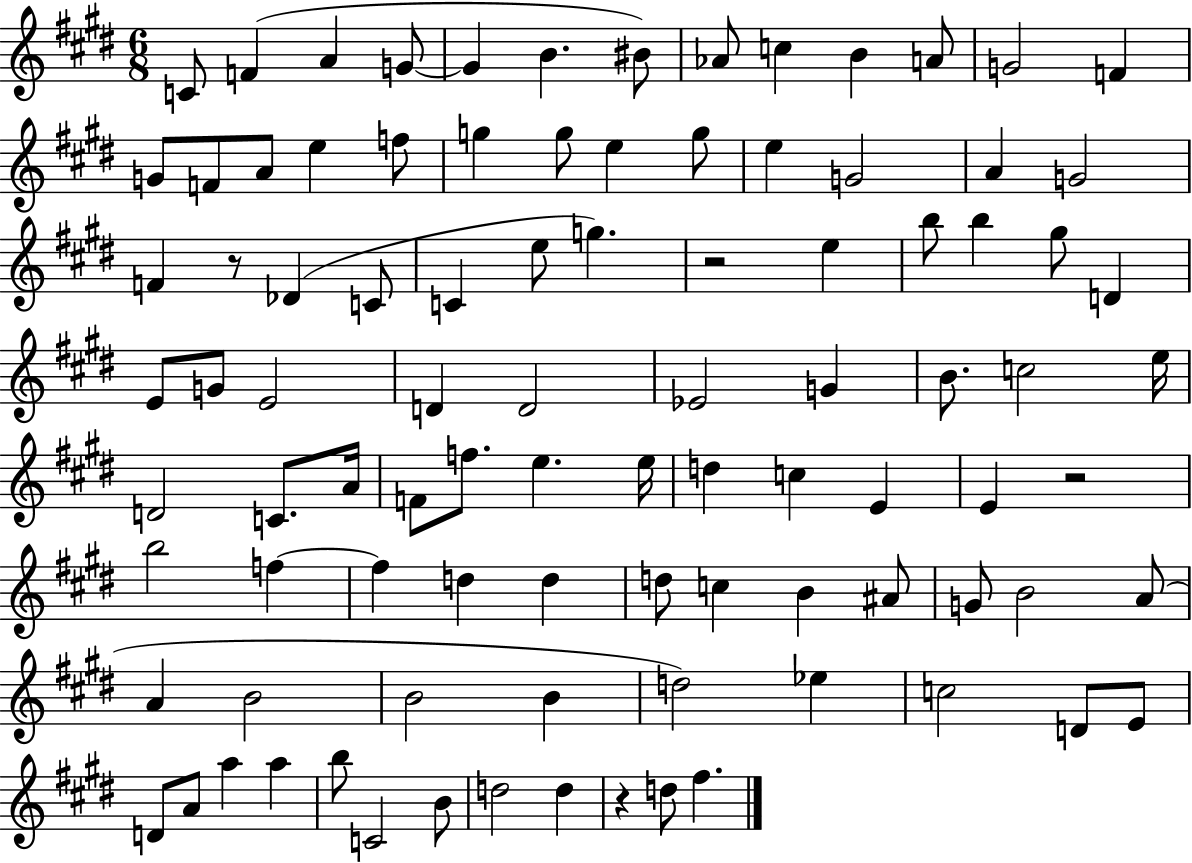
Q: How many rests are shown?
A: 4